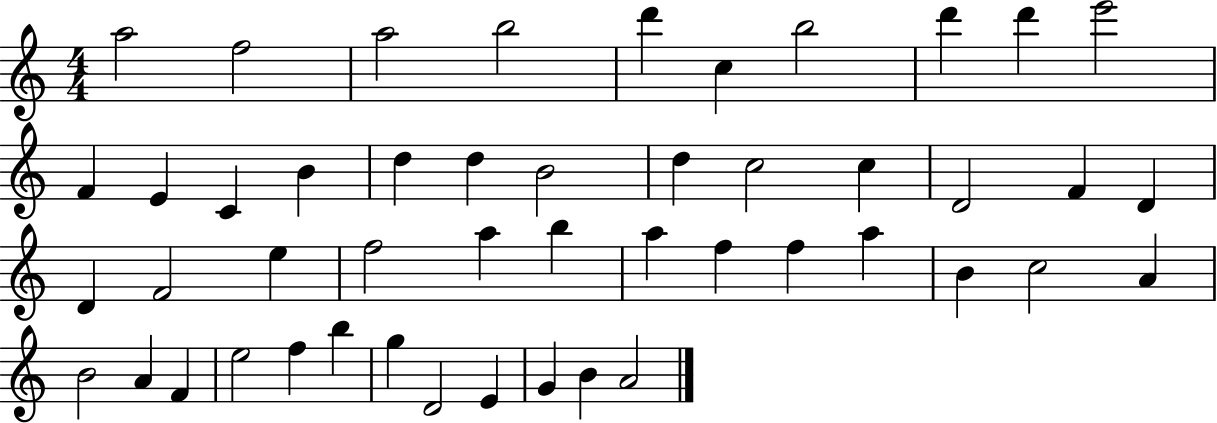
{
  \clef treble
  \numericTimeSignature
  \time 4/4
  \key c \major
  a''2 f''2 | a''2 b''2 | d'''4 c''4 b''2 | d'''4 d'''4 e'''2 | \break f'4 e'4 c'4 b'4 | d''4 d''4 b'2 | d''4 c''2 c''4 | d'2 f'4 d'4 | \break d'4 f'2 e''4 | f''2 a''4 b''4 | a''4 f''4 f''4 a''4 | b'4 c''2 a'4 | \break b'2 a'4 f'4 | e''2 f''4 b''4 | g''4 d'2 e'4 | g'4 b'4 a'2 | \break \bar "|."
}